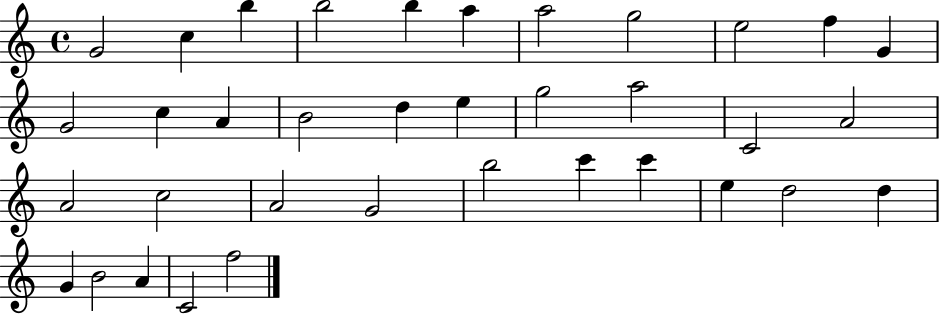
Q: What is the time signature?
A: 4/4